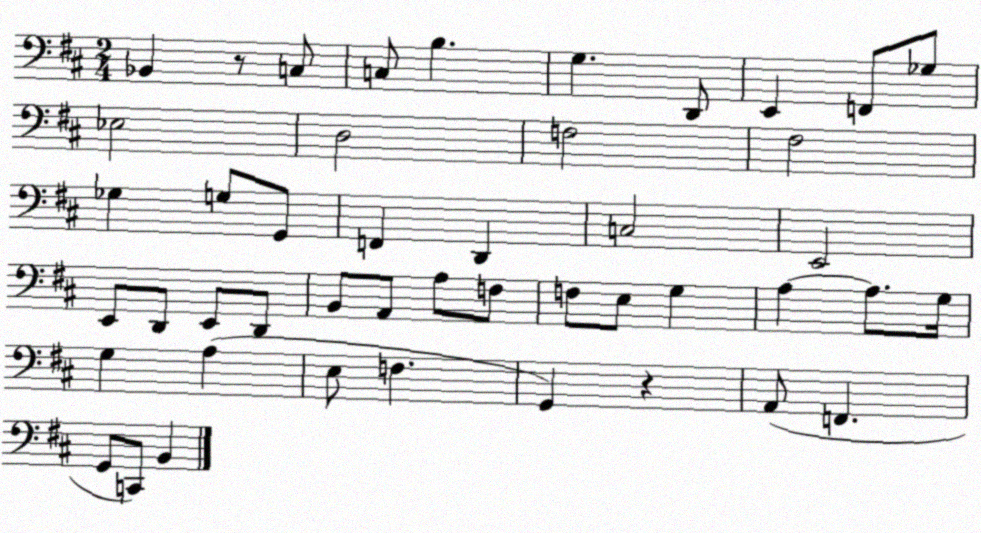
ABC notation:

X:1
T:
M:2/4
L:1/8
K:D clef=bass
_B,,2 z =C, | =C, B,3 | G,3 D,, | E,,2 =F,, _G, |
_E,4 | D,4 | =F,4 | F,4 |
_G,2 =G, =G,, | =F,,2 D,,2 | =C,4 | E,,4 |
E,, D,, E,, D,, | B,, A,, A, =F, | =F, E, G,2 | A,2- A,3/2 G,/2 |
G,2 (A,2 | E, =F,3 | G,,2) z2 | (A,, =F,,3 |
G,, =C,,) B,,2 |]